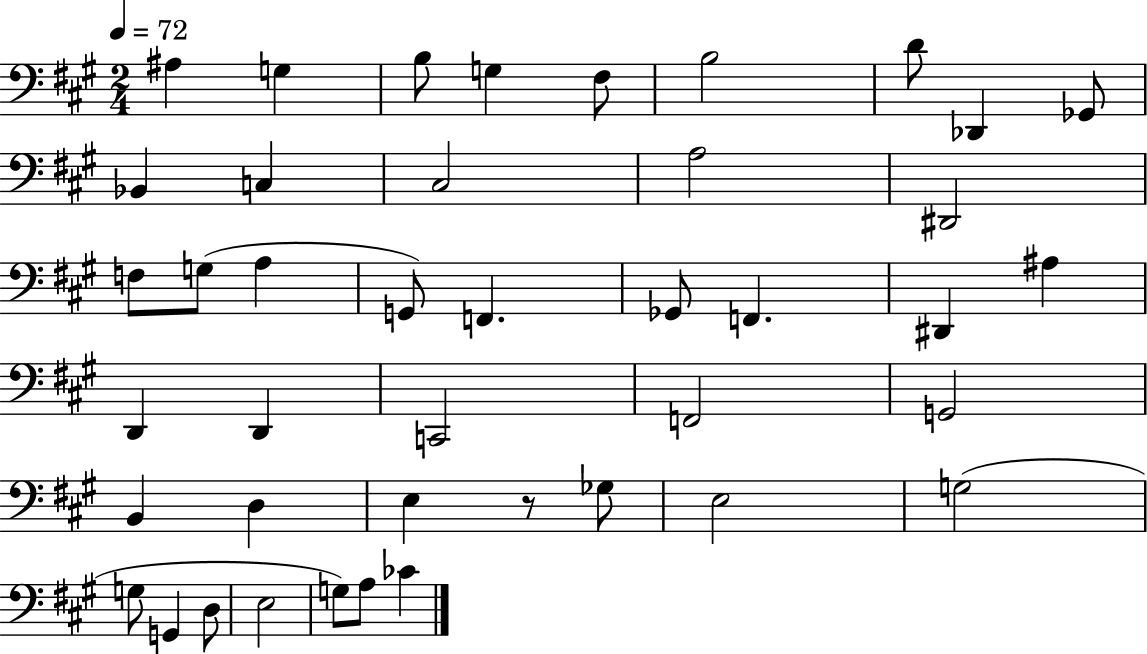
{
  \clef bass
  \numericTimeSignature
  \time 2/4
  \key a \major
  \tempo 4 = 72
  ais4 g4 | b8 g4 fis8 | b2 | d'8 des,4 ges,8 | \break bes,4 c4 | cis2 | a2 | dis,2 | \break f8 g8( a4 | g,8) f,4. | ges,8 f,4. | dis,4 ais4 | \break d,4 d,4 | c,2 | f,2 | g,2 | \break b,4 d4 | e4 r8 ges8 | e2 | g2( | \break g8 g,4 d8 | e2 | g8) a8 ces'4 | \bar "|."
}